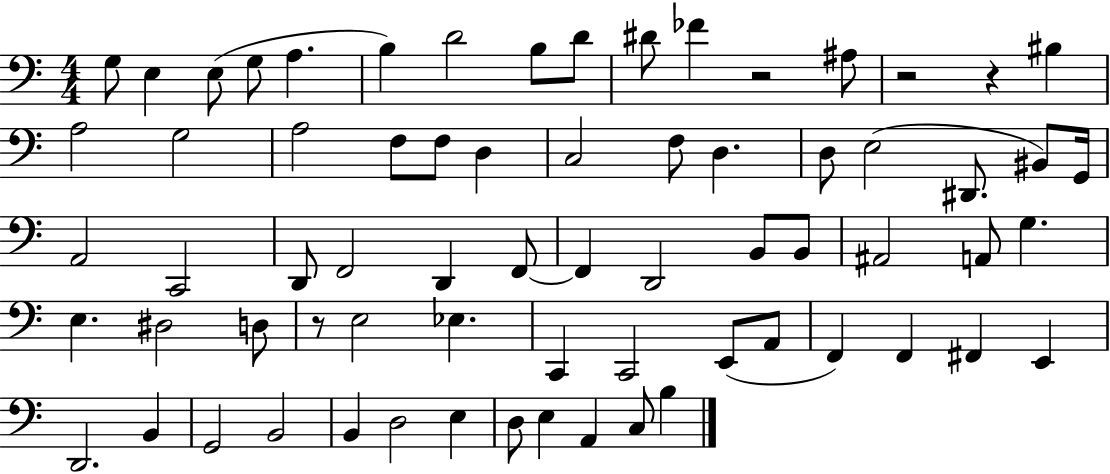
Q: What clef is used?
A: bass